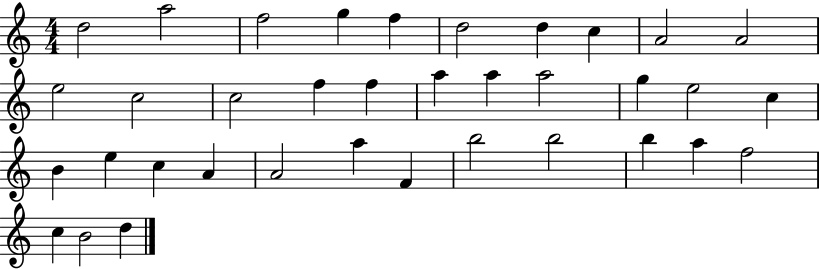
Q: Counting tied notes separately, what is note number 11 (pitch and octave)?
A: E5